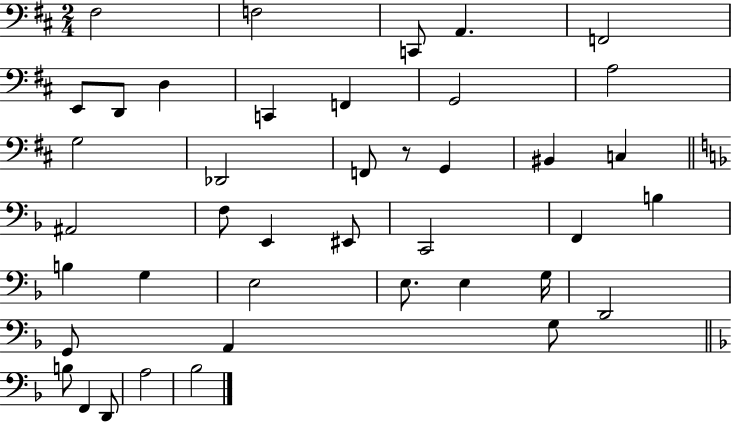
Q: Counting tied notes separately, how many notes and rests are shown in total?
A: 41